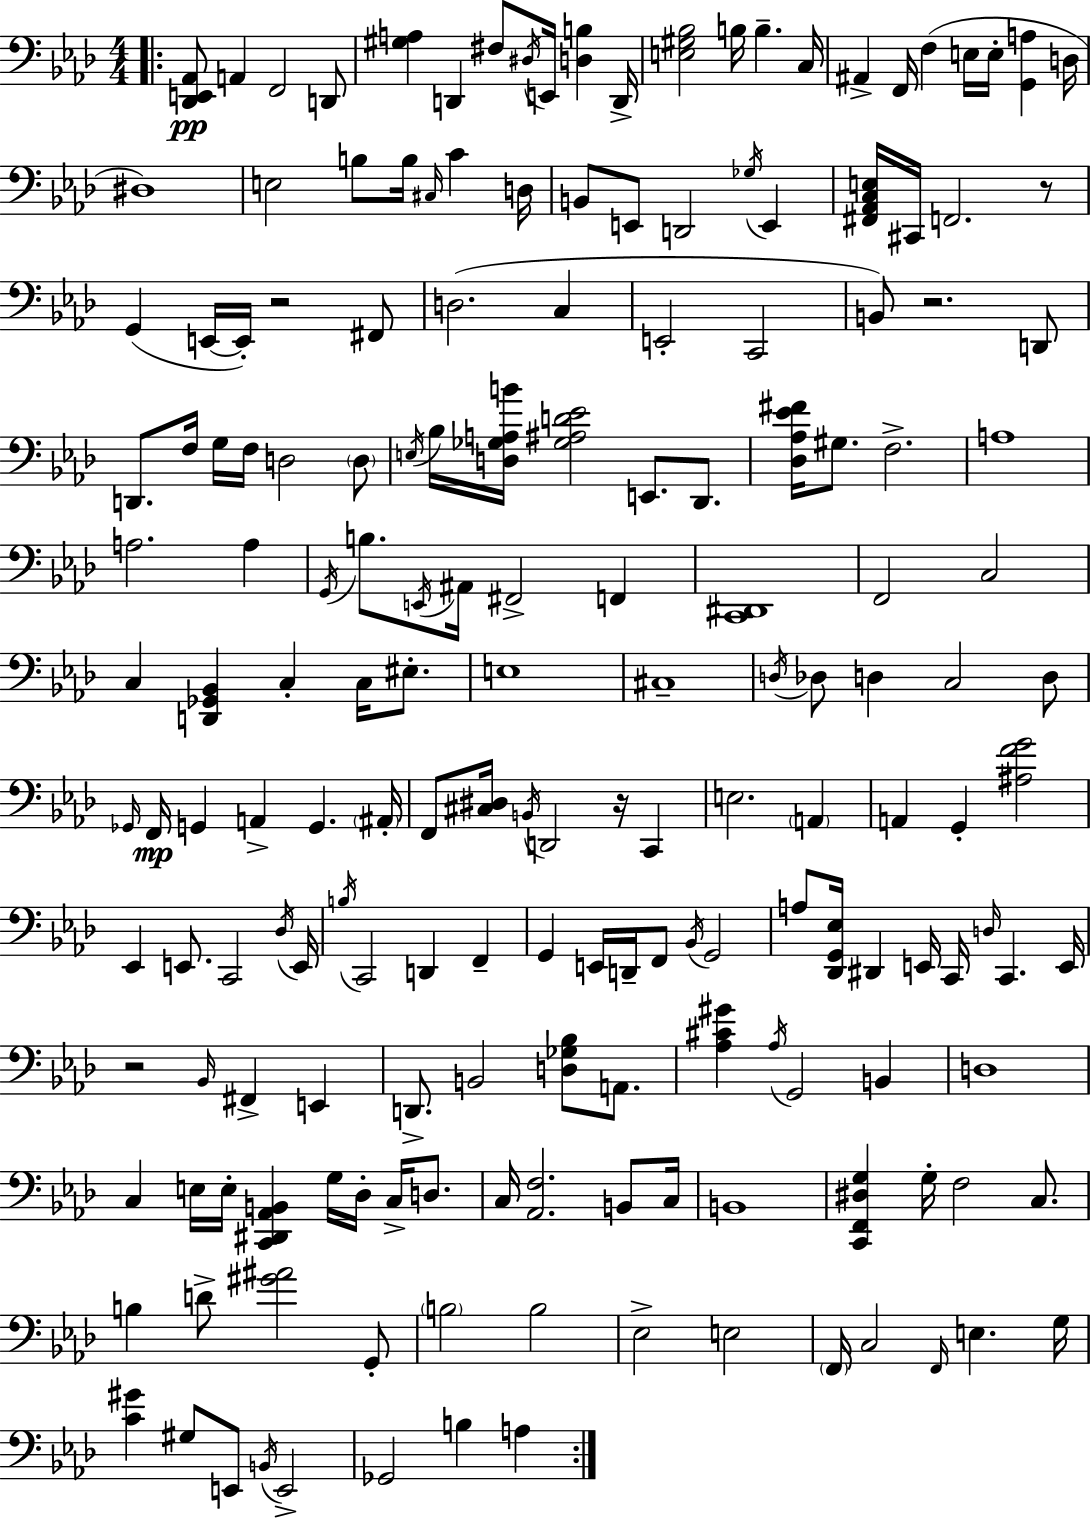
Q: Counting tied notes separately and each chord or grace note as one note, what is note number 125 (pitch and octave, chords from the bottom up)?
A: E2